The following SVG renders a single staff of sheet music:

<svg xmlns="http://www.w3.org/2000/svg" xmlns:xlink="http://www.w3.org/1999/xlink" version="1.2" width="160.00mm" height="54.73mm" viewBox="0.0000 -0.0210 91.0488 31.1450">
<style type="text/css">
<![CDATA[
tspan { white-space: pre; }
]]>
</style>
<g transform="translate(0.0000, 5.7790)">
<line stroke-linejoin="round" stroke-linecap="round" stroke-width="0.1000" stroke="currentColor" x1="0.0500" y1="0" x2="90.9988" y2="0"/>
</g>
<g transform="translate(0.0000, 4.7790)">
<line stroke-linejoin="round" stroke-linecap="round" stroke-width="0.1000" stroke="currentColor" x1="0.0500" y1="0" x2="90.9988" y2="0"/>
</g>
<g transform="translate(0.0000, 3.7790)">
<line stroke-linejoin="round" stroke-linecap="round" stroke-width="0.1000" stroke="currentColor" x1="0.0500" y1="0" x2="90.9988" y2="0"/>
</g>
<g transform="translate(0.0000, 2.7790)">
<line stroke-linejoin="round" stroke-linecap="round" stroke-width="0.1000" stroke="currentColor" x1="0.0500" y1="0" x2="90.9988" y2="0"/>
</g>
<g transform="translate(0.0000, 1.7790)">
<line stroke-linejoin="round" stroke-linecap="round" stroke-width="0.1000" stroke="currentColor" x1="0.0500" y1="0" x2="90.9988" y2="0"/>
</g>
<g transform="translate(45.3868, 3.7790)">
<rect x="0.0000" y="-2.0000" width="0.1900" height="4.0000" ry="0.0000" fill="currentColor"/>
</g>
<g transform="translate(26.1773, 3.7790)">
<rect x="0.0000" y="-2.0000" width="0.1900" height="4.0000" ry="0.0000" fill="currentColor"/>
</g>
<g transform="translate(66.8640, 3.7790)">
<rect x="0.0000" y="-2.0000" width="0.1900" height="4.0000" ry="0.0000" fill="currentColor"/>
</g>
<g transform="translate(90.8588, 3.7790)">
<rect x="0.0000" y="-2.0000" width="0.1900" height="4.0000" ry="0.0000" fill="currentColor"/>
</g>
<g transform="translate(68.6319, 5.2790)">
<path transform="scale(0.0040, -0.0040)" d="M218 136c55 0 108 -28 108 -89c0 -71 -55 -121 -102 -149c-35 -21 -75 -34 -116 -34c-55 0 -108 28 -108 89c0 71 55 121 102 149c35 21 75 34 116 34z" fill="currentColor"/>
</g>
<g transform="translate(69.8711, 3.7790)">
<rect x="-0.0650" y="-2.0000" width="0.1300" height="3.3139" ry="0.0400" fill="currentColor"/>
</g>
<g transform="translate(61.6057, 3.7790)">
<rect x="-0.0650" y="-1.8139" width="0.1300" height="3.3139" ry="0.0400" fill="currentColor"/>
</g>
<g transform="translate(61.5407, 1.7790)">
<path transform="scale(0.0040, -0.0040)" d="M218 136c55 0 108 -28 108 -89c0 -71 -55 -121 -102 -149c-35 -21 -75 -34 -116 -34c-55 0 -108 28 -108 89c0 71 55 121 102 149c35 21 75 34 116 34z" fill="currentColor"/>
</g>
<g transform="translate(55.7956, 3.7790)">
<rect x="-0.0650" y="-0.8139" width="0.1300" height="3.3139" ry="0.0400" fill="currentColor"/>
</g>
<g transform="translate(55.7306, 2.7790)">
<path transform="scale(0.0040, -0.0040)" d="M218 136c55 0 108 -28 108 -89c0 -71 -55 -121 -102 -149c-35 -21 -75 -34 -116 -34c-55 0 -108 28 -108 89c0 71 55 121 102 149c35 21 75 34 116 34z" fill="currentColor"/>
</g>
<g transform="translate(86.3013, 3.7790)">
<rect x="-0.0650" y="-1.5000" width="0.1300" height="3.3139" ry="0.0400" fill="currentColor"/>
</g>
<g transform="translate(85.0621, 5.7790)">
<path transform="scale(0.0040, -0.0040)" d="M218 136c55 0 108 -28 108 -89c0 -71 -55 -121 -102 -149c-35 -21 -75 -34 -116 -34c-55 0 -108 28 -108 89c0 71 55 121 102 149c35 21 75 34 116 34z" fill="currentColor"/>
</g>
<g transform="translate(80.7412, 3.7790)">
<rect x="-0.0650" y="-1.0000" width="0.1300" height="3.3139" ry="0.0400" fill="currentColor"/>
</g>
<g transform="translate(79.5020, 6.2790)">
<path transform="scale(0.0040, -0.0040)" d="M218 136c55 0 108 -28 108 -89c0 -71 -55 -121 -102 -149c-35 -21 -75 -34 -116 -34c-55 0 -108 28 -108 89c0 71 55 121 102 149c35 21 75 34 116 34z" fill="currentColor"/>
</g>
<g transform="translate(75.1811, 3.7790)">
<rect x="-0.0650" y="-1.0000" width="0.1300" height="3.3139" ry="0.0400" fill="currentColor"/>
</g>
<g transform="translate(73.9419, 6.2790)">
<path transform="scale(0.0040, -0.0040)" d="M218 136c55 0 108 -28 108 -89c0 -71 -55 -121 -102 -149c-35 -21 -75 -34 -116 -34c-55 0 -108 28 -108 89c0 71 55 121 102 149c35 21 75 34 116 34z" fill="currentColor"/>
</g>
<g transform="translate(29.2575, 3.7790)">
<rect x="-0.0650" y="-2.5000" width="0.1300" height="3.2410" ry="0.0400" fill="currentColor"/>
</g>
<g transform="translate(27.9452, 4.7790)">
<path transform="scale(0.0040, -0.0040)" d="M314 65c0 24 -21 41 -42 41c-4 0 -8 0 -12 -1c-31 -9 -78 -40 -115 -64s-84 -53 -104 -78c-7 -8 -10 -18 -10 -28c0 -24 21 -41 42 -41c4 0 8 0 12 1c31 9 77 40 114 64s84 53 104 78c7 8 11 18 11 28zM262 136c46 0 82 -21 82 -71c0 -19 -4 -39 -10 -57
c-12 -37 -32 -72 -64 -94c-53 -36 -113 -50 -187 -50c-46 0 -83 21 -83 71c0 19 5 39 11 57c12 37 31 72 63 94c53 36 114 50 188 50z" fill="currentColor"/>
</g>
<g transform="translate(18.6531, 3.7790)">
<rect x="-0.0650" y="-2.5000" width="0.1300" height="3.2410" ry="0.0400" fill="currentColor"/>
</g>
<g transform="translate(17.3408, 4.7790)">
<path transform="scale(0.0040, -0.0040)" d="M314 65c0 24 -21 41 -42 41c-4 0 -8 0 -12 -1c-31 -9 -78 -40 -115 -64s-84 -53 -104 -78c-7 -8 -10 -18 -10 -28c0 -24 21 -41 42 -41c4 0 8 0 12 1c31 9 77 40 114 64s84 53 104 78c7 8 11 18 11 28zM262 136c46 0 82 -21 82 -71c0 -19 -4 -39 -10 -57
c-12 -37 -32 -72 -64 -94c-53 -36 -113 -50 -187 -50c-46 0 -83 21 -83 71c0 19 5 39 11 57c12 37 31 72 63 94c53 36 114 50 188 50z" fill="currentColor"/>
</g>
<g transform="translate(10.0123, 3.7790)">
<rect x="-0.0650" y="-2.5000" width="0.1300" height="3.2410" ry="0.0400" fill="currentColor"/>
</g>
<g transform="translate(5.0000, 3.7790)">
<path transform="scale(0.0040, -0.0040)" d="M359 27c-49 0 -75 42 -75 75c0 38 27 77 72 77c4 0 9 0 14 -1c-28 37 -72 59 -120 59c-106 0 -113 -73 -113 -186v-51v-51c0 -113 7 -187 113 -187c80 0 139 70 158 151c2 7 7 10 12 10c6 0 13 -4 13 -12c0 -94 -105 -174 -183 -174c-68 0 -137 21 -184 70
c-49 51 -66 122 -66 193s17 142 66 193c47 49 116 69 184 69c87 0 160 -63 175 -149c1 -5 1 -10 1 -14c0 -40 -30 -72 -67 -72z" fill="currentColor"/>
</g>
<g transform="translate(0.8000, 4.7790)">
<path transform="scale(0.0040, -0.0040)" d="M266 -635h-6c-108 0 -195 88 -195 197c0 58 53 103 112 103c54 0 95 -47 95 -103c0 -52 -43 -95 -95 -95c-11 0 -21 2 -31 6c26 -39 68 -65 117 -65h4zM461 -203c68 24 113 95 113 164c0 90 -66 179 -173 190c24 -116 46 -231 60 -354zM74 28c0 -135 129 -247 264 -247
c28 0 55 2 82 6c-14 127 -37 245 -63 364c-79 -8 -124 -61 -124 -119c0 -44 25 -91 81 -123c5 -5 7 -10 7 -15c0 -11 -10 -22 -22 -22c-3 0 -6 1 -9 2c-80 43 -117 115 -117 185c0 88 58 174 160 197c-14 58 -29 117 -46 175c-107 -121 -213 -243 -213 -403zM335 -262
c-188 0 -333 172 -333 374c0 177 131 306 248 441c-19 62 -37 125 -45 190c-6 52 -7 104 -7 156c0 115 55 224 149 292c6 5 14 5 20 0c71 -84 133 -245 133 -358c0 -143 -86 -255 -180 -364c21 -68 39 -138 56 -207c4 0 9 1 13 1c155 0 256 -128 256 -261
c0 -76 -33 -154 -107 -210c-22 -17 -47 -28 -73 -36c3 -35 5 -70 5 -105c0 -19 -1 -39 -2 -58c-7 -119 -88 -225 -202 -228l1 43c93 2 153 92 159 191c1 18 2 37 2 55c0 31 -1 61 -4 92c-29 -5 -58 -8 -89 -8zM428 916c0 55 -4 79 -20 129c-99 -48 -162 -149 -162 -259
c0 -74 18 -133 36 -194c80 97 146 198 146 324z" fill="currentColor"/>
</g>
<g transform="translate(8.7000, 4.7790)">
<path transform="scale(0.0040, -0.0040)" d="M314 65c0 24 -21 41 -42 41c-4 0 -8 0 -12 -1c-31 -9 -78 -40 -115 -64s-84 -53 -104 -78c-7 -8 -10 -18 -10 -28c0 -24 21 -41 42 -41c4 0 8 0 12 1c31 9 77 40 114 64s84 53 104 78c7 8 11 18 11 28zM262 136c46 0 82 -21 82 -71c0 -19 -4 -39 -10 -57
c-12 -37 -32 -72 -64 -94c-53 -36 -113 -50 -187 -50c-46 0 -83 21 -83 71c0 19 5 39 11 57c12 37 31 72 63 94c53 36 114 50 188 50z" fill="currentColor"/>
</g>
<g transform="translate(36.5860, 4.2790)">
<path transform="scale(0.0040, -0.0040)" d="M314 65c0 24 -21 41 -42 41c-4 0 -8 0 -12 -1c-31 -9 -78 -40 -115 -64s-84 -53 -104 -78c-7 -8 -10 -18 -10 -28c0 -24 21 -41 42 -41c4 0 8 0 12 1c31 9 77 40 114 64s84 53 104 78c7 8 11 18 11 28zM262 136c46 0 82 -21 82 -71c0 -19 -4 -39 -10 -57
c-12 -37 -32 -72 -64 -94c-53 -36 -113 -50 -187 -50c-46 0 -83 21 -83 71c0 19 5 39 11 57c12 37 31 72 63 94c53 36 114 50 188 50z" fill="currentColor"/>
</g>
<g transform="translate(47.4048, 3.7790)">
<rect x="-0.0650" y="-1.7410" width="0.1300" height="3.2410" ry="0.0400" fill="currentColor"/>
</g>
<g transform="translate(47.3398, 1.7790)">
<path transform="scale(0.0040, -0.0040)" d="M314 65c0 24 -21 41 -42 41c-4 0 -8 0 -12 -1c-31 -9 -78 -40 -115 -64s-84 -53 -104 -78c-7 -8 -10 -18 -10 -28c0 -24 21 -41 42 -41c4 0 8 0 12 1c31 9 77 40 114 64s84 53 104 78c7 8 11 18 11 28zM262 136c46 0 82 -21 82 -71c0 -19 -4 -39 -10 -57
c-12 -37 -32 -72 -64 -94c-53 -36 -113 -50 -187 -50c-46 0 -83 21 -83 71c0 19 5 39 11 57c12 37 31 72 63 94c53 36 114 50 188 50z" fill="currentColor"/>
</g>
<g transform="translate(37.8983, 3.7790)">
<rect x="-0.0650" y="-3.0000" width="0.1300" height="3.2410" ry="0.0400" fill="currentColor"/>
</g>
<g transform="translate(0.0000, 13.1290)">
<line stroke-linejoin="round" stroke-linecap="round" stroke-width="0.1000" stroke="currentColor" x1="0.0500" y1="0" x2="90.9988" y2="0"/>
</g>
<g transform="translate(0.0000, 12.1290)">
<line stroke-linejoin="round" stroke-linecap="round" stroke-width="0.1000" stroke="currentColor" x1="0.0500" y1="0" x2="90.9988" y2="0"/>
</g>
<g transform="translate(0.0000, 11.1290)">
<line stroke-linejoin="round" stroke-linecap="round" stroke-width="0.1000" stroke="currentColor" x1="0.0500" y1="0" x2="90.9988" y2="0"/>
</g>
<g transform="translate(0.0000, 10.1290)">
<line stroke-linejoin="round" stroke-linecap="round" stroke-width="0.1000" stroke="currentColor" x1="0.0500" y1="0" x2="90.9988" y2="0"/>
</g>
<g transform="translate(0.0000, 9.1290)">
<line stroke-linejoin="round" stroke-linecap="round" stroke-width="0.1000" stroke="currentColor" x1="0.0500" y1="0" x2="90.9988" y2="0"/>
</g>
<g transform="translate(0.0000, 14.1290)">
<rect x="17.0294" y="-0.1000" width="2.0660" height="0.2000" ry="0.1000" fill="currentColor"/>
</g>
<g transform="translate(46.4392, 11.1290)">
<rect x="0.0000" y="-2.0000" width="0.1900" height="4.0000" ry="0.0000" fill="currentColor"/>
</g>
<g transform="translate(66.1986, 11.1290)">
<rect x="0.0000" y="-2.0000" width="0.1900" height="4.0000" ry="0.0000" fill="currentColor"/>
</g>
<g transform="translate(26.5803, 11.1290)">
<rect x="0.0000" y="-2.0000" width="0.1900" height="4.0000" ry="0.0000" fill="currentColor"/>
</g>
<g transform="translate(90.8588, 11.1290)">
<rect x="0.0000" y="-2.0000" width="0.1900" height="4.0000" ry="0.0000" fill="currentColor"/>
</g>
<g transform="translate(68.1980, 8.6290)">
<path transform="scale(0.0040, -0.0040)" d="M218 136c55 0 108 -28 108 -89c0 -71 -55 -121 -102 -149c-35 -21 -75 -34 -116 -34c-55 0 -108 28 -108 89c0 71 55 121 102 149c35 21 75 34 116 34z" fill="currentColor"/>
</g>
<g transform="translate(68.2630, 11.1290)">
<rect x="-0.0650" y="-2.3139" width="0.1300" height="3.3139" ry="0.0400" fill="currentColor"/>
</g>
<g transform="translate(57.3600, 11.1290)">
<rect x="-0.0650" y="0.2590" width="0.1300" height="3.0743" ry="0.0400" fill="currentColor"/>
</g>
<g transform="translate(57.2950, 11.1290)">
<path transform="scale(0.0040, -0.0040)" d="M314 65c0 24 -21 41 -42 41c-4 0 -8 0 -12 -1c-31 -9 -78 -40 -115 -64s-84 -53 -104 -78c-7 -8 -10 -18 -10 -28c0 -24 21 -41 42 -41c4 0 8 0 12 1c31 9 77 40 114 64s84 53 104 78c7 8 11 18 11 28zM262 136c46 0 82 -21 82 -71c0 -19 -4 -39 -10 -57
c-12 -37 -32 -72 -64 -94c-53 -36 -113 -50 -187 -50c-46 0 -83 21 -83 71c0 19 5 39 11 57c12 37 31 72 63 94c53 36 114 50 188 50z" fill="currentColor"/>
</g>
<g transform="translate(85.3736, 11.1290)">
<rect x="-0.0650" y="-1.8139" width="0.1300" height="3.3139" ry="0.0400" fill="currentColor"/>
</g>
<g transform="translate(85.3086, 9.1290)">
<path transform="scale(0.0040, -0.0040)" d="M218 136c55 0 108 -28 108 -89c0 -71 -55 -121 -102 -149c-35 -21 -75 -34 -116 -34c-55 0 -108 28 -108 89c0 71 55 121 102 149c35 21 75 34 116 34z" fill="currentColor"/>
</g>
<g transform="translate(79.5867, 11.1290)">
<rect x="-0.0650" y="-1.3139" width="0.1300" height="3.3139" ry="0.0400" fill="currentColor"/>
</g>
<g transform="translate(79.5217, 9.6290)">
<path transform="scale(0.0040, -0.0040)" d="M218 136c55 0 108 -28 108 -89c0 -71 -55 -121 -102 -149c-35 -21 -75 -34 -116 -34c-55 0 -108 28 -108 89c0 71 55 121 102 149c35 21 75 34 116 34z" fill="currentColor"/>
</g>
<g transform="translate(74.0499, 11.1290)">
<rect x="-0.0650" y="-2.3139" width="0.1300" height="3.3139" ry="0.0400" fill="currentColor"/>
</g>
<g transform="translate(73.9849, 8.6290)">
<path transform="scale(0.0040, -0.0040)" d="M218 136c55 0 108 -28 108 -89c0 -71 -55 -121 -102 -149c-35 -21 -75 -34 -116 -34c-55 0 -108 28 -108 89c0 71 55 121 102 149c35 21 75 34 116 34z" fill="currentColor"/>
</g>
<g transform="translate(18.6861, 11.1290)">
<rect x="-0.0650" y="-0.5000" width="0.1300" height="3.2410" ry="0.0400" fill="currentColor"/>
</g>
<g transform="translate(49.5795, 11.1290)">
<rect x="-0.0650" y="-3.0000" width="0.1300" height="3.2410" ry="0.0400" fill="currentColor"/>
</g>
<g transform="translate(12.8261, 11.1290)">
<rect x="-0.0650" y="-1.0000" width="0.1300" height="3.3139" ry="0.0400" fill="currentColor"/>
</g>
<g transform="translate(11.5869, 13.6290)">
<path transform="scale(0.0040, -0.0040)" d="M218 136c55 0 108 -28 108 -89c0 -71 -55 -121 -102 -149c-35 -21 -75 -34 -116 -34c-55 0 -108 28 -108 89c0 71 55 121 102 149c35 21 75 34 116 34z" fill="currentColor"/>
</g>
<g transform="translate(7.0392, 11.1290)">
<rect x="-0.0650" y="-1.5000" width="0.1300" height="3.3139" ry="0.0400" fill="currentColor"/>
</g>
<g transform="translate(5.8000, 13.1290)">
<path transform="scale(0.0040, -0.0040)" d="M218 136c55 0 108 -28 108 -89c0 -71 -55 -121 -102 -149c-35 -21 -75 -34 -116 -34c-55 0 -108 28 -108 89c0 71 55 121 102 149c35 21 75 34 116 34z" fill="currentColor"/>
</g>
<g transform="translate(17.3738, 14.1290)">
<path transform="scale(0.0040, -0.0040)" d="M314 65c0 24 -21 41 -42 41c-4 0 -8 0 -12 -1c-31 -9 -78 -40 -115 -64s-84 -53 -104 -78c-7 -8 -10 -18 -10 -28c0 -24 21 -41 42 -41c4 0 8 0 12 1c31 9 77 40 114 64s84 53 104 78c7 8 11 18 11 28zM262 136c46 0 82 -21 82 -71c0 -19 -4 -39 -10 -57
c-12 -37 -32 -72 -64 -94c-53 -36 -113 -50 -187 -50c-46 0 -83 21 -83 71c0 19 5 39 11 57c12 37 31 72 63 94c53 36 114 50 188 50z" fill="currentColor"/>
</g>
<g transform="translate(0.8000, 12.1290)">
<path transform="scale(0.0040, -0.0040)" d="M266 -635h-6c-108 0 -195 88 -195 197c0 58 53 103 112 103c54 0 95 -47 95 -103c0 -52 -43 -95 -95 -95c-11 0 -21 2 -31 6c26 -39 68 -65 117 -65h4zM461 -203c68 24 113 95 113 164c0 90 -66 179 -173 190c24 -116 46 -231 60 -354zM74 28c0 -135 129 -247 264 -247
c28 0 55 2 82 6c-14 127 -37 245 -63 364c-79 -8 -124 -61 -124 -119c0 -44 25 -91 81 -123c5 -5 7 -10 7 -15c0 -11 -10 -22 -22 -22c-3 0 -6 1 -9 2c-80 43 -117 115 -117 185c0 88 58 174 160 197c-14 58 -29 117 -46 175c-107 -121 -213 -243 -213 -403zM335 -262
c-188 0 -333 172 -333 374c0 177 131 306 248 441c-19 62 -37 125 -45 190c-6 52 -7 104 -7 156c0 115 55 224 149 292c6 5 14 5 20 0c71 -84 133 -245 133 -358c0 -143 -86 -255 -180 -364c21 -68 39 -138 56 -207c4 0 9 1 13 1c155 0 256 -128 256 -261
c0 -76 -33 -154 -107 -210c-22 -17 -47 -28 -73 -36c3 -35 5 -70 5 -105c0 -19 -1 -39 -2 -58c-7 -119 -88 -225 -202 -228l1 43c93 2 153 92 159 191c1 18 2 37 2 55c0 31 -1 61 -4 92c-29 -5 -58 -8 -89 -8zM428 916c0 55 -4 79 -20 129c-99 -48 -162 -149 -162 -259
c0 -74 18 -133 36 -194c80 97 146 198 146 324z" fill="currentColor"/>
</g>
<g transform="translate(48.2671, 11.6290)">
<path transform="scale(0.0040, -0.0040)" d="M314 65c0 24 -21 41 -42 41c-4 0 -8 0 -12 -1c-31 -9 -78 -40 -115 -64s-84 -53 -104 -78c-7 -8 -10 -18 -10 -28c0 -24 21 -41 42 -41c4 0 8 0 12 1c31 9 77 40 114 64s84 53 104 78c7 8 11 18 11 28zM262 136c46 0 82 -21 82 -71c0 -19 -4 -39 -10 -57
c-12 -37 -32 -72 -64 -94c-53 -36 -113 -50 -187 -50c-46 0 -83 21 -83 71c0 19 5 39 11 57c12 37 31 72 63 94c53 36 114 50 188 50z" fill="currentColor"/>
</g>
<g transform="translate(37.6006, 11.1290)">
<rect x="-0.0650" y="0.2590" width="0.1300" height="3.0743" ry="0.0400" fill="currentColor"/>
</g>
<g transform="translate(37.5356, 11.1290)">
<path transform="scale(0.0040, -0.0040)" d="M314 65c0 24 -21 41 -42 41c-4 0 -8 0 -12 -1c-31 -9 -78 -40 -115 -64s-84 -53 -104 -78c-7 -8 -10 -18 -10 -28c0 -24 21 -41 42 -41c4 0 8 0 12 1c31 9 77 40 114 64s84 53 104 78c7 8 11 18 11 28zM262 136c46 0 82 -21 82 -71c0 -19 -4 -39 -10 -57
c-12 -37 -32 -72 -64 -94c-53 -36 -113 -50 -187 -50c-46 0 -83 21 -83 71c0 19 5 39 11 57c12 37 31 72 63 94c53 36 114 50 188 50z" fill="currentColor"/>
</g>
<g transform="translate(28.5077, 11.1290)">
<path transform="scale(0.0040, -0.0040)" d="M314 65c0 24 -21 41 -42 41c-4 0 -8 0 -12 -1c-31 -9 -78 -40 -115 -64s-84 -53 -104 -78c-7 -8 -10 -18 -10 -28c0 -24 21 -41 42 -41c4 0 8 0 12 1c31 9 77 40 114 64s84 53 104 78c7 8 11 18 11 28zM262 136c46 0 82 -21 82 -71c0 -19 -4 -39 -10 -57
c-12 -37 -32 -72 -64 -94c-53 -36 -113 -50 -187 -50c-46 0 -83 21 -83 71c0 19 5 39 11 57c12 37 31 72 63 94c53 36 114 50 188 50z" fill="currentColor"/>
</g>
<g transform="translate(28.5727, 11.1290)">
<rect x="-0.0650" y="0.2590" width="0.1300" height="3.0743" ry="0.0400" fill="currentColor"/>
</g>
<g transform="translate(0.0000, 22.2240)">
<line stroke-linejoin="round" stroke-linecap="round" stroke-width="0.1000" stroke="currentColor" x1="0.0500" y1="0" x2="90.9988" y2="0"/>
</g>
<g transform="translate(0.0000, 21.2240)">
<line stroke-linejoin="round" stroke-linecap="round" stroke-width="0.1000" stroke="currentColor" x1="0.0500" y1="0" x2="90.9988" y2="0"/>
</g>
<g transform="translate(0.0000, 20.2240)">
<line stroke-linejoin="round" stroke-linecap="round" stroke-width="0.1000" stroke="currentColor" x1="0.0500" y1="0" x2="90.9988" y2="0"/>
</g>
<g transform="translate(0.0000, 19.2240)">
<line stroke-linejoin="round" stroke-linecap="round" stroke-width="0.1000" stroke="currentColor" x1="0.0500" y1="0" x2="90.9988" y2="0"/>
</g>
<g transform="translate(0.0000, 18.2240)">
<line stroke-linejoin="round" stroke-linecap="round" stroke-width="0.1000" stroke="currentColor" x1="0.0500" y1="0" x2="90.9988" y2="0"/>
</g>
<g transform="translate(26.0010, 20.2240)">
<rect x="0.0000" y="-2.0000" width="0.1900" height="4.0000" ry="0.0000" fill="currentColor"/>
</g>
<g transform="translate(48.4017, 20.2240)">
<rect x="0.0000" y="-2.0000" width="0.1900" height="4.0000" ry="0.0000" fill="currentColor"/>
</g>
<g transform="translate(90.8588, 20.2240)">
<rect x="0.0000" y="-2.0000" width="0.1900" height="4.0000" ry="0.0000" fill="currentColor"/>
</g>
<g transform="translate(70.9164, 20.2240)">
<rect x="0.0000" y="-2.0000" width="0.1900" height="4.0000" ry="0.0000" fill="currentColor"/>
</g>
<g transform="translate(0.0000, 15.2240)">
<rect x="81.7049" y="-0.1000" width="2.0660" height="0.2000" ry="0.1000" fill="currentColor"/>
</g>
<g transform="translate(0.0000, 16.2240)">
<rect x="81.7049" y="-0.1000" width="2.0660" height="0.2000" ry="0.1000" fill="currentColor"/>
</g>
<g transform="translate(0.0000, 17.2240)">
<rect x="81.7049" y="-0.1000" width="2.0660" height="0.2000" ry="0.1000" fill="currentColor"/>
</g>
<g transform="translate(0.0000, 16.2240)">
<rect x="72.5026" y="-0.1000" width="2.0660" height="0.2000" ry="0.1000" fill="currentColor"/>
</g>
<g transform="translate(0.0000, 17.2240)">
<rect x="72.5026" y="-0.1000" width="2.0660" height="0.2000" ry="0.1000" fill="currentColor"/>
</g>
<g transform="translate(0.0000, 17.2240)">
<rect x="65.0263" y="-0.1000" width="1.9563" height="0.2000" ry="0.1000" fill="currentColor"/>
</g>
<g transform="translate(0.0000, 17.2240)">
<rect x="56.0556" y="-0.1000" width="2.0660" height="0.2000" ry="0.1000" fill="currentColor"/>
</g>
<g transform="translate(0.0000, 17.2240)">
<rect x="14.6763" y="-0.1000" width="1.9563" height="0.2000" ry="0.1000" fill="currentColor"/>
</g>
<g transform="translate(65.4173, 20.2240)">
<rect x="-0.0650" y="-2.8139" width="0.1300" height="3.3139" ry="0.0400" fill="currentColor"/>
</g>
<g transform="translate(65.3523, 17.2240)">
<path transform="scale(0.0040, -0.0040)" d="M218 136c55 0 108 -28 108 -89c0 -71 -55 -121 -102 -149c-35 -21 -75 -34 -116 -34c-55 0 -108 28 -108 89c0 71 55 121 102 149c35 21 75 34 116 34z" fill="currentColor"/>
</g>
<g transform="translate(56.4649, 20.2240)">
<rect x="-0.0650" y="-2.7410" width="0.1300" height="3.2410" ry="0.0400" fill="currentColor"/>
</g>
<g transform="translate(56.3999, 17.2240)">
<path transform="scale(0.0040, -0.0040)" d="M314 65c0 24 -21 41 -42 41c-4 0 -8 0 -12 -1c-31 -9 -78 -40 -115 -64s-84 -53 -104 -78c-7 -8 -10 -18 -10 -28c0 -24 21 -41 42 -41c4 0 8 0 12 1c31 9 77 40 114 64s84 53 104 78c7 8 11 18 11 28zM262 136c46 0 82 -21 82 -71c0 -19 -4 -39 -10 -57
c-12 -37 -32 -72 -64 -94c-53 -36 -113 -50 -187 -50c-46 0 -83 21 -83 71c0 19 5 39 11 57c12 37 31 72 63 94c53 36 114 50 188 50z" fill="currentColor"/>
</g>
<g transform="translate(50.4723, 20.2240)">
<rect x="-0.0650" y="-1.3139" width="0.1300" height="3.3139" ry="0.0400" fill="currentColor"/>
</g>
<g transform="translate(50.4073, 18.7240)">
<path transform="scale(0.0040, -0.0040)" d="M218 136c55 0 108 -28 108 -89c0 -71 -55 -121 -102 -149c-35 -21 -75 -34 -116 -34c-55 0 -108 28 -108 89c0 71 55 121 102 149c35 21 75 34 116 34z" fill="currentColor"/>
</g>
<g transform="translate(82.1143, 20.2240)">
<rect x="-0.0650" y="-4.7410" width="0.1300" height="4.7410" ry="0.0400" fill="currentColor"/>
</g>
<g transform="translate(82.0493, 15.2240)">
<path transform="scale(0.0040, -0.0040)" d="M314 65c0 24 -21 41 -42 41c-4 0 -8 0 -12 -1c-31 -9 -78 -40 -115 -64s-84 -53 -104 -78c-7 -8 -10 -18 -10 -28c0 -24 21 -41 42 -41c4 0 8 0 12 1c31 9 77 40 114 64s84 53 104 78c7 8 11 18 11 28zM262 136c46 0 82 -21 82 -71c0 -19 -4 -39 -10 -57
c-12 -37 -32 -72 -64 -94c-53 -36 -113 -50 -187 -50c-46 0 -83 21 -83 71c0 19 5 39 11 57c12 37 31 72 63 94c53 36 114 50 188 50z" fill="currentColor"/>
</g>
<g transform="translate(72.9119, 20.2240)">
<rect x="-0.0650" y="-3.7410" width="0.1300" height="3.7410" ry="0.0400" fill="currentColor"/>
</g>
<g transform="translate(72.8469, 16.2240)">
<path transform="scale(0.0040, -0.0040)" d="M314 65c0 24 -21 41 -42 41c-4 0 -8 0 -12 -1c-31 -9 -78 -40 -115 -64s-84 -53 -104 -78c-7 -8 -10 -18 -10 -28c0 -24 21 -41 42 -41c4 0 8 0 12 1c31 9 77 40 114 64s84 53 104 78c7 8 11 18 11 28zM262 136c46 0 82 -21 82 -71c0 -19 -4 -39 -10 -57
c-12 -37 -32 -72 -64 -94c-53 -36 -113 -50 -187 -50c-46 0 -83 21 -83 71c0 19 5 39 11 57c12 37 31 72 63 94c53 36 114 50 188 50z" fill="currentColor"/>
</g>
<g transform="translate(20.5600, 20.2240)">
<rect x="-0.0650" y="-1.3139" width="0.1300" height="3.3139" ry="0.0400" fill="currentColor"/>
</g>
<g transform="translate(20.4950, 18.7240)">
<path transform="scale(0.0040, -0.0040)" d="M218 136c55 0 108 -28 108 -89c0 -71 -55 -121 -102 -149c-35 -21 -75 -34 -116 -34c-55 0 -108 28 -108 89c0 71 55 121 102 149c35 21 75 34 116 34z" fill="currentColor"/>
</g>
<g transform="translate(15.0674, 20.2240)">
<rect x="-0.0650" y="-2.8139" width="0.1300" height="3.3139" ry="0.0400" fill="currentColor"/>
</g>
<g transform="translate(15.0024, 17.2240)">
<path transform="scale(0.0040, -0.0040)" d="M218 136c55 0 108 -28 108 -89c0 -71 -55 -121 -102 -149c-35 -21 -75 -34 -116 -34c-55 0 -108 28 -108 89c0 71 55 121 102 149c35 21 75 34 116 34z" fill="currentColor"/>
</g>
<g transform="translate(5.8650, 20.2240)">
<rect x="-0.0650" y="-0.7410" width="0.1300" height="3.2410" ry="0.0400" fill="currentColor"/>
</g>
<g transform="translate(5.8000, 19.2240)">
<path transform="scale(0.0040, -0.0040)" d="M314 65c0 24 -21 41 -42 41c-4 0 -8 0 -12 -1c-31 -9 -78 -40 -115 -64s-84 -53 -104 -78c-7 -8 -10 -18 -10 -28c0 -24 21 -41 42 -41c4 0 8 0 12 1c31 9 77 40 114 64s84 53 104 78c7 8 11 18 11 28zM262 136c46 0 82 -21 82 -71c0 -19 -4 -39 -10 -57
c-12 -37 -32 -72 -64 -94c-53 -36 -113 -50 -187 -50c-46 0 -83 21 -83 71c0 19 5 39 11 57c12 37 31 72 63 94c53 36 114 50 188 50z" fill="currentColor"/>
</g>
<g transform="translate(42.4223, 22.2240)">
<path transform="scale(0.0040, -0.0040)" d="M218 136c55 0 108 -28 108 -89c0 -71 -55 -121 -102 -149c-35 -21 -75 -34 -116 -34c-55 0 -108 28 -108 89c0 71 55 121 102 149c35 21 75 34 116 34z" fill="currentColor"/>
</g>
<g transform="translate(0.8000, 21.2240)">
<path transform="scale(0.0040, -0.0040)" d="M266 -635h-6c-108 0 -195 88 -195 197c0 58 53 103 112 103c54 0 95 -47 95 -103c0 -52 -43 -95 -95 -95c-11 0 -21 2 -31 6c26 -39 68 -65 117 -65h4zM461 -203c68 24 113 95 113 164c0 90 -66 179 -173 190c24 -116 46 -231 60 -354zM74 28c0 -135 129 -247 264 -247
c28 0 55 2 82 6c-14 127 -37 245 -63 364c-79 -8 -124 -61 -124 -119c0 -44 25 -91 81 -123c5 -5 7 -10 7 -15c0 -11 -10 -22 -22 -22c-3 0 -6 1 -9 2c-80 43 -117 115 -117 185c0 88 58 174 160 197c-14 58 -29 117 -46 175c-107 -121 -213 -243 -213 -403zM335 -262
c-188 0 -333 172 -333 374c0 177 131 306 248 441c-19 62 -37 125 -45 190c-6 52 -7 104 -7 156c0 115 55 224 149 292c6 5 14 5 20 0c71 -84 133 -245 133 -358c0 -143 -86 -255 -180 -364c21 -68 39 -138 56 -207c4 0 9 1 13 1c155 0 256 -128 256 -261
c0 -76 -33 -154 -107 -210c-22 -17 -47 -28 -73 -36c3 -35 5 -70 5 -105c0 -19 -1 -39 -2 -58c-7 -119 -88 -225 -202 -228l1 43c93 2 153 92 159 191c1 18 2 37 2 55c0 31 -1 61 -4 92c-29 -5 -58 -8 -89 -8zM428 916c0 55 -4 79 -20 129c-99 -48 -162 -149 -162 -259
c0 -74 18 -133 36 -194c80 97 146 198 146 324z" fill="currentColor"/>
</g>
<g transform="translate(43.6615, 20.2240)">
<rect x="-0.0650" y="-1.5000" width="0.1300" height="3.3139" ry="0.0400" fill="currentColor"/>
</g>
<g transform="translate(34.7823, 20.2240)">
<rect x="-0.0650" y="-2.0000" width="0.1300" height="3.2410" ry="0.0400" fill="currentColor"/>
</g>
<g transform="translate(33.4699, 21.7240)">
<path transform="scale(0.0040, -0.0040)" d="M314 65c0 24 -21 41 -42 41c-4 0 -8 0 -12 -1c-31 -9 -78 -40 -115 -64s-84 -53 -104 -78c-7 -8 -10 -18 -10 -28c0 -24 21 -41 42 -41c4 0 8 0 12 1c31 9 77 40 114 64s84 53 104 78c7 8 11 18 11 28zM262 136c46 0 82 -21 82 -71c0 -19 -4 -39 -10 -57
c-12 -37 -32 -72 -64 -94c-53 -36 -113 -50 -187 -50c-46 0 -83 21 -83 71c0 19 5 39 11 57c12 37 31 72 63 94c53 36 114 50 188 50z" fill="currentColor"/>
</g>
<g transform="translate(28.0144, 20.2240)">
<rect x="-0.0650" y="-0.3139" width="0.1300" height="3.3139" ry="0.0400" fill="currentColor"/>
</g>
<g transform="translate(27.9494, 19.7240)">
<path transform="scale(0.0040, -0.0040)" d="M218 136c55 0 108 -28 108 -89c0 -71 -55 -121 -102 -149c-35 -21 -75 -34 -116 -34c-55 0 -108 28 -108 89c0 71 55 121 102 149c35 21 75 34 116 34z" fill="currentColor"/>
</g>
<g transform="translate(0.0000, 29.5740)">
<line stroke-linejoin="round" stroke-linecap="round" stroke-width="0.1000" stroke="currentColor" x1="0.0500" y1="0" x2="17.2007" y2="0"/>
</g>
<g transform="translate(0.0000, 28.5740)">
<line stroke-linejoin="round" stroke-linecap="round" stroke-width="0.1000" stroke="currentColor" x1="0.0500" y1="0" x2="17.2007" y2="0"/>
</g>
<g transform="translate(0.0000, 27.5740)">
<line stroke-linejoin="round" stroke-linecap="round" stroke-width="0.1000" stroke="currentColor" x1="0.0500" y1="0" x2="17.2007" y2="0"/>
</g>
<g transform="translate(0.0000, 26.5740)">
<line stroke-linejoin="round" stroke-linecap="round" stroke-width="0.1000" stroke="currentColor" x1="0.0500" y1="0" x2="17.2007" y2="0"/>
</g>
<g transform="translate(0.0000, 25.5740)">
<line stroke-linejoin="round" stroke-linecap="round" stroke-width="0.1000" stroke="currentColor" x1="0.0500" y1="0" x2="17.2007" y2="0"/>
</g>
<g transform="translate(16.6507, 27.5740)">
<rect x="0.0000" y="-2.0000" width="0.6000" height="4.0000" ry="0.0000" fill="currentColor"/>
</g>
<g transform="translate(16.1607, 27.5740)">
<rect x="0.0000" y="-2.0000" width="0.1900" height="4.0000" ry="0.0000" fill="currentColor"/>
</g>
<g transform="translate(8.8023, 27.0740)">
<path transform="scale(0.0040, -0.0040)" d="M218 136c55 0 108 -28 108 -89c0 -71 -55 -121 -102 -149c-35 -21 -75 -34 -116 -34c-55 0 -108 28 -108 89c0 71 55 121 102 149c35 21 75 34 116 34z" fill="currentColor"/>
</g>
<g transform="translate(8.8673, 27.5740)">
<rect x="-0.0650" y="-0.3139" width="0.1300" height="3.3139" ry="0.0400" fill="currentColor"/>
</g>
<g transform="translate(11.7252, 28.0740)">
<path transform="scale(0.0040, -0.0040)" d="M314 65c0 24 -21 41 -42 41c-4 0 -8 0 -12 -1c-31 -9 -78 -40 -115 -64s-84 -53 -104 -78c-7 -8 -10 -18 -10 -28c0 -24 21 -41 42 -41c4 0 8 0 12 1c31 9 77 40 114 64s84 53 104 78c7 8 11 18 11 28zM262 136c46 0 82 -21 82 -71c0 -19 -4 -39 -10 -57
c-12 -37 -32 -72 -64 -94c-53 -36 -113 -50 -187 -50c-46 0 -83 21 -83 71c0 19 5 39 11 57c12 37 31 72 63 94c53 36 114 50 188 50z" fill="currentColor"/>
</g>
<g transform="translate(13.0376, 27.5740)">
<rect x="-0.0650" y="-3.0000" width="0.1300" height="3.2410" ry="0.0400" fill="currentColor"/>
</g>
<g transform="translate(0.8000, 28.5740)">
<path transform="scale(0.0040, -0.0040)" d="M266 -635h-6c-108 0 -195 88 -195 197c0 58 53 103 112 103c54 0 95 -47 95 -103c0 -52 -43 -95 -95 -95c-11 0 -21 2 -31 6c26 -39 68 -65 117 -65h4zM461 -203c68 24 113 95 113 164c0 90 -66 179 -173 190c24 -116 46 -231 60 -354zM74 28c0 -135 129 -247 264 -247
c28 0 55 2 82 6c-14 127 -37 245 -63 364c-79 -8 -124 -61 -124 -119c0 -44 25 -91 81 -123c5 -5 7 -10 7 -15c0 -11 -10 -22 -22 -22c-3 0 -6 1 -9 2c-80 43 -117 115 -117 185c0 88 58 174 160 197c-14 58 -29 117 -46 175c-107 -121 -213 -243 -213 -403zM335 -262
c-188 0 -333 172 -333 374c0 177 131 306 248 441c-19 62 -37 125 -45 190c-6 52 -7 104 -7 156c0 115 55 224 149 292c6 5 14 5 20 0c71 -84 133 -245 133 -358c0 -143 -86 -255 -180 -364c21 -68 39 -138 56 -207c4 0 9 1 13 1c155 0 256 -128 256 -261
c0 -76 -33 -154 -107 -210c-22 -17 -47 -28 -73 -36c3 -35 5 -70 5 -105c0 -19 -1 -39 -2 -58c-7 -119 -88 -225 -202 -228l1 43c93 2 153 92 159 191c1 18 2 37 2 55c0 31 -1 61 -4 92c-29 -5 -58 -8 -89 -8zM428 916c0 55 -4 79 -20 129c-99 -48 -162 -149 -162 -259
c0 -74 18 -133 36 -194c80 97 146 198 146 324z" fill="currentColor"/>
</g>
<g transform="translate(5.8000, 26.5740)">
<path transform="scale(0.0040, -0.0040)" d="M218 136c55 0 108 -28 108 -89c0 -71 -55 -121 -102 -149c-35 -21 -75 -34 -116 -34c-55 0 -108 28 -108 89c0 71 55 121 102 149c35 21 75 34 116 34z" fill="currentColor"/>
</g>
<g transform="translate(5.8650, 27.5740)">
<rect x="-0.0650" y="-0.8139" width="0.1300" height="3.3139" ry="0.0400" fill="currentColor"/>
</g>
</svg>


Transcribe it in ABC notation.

X:1
T:
M:C
L:1/8
K:C
G4 G4 | G4 A4 | f4 d2 f2 | F2 D2 D2 E2 |
E2 D2 C4 | B4 B4 | A4 B4 | g2 g2 e2 f2 |
d4 a2 e2 | c2 F4 E2 | e2 a4 a2 | c'4 e'4 |
d2 c2 A4 |]